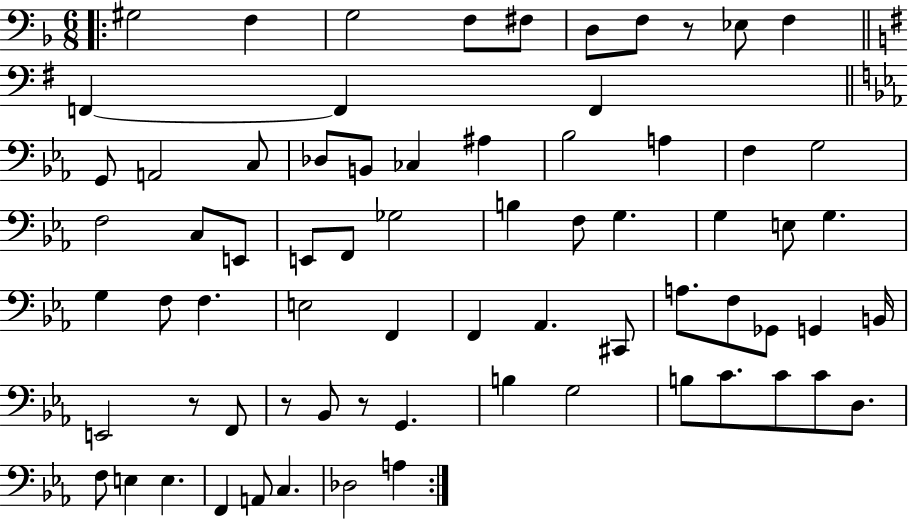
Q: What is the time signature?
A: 6/8